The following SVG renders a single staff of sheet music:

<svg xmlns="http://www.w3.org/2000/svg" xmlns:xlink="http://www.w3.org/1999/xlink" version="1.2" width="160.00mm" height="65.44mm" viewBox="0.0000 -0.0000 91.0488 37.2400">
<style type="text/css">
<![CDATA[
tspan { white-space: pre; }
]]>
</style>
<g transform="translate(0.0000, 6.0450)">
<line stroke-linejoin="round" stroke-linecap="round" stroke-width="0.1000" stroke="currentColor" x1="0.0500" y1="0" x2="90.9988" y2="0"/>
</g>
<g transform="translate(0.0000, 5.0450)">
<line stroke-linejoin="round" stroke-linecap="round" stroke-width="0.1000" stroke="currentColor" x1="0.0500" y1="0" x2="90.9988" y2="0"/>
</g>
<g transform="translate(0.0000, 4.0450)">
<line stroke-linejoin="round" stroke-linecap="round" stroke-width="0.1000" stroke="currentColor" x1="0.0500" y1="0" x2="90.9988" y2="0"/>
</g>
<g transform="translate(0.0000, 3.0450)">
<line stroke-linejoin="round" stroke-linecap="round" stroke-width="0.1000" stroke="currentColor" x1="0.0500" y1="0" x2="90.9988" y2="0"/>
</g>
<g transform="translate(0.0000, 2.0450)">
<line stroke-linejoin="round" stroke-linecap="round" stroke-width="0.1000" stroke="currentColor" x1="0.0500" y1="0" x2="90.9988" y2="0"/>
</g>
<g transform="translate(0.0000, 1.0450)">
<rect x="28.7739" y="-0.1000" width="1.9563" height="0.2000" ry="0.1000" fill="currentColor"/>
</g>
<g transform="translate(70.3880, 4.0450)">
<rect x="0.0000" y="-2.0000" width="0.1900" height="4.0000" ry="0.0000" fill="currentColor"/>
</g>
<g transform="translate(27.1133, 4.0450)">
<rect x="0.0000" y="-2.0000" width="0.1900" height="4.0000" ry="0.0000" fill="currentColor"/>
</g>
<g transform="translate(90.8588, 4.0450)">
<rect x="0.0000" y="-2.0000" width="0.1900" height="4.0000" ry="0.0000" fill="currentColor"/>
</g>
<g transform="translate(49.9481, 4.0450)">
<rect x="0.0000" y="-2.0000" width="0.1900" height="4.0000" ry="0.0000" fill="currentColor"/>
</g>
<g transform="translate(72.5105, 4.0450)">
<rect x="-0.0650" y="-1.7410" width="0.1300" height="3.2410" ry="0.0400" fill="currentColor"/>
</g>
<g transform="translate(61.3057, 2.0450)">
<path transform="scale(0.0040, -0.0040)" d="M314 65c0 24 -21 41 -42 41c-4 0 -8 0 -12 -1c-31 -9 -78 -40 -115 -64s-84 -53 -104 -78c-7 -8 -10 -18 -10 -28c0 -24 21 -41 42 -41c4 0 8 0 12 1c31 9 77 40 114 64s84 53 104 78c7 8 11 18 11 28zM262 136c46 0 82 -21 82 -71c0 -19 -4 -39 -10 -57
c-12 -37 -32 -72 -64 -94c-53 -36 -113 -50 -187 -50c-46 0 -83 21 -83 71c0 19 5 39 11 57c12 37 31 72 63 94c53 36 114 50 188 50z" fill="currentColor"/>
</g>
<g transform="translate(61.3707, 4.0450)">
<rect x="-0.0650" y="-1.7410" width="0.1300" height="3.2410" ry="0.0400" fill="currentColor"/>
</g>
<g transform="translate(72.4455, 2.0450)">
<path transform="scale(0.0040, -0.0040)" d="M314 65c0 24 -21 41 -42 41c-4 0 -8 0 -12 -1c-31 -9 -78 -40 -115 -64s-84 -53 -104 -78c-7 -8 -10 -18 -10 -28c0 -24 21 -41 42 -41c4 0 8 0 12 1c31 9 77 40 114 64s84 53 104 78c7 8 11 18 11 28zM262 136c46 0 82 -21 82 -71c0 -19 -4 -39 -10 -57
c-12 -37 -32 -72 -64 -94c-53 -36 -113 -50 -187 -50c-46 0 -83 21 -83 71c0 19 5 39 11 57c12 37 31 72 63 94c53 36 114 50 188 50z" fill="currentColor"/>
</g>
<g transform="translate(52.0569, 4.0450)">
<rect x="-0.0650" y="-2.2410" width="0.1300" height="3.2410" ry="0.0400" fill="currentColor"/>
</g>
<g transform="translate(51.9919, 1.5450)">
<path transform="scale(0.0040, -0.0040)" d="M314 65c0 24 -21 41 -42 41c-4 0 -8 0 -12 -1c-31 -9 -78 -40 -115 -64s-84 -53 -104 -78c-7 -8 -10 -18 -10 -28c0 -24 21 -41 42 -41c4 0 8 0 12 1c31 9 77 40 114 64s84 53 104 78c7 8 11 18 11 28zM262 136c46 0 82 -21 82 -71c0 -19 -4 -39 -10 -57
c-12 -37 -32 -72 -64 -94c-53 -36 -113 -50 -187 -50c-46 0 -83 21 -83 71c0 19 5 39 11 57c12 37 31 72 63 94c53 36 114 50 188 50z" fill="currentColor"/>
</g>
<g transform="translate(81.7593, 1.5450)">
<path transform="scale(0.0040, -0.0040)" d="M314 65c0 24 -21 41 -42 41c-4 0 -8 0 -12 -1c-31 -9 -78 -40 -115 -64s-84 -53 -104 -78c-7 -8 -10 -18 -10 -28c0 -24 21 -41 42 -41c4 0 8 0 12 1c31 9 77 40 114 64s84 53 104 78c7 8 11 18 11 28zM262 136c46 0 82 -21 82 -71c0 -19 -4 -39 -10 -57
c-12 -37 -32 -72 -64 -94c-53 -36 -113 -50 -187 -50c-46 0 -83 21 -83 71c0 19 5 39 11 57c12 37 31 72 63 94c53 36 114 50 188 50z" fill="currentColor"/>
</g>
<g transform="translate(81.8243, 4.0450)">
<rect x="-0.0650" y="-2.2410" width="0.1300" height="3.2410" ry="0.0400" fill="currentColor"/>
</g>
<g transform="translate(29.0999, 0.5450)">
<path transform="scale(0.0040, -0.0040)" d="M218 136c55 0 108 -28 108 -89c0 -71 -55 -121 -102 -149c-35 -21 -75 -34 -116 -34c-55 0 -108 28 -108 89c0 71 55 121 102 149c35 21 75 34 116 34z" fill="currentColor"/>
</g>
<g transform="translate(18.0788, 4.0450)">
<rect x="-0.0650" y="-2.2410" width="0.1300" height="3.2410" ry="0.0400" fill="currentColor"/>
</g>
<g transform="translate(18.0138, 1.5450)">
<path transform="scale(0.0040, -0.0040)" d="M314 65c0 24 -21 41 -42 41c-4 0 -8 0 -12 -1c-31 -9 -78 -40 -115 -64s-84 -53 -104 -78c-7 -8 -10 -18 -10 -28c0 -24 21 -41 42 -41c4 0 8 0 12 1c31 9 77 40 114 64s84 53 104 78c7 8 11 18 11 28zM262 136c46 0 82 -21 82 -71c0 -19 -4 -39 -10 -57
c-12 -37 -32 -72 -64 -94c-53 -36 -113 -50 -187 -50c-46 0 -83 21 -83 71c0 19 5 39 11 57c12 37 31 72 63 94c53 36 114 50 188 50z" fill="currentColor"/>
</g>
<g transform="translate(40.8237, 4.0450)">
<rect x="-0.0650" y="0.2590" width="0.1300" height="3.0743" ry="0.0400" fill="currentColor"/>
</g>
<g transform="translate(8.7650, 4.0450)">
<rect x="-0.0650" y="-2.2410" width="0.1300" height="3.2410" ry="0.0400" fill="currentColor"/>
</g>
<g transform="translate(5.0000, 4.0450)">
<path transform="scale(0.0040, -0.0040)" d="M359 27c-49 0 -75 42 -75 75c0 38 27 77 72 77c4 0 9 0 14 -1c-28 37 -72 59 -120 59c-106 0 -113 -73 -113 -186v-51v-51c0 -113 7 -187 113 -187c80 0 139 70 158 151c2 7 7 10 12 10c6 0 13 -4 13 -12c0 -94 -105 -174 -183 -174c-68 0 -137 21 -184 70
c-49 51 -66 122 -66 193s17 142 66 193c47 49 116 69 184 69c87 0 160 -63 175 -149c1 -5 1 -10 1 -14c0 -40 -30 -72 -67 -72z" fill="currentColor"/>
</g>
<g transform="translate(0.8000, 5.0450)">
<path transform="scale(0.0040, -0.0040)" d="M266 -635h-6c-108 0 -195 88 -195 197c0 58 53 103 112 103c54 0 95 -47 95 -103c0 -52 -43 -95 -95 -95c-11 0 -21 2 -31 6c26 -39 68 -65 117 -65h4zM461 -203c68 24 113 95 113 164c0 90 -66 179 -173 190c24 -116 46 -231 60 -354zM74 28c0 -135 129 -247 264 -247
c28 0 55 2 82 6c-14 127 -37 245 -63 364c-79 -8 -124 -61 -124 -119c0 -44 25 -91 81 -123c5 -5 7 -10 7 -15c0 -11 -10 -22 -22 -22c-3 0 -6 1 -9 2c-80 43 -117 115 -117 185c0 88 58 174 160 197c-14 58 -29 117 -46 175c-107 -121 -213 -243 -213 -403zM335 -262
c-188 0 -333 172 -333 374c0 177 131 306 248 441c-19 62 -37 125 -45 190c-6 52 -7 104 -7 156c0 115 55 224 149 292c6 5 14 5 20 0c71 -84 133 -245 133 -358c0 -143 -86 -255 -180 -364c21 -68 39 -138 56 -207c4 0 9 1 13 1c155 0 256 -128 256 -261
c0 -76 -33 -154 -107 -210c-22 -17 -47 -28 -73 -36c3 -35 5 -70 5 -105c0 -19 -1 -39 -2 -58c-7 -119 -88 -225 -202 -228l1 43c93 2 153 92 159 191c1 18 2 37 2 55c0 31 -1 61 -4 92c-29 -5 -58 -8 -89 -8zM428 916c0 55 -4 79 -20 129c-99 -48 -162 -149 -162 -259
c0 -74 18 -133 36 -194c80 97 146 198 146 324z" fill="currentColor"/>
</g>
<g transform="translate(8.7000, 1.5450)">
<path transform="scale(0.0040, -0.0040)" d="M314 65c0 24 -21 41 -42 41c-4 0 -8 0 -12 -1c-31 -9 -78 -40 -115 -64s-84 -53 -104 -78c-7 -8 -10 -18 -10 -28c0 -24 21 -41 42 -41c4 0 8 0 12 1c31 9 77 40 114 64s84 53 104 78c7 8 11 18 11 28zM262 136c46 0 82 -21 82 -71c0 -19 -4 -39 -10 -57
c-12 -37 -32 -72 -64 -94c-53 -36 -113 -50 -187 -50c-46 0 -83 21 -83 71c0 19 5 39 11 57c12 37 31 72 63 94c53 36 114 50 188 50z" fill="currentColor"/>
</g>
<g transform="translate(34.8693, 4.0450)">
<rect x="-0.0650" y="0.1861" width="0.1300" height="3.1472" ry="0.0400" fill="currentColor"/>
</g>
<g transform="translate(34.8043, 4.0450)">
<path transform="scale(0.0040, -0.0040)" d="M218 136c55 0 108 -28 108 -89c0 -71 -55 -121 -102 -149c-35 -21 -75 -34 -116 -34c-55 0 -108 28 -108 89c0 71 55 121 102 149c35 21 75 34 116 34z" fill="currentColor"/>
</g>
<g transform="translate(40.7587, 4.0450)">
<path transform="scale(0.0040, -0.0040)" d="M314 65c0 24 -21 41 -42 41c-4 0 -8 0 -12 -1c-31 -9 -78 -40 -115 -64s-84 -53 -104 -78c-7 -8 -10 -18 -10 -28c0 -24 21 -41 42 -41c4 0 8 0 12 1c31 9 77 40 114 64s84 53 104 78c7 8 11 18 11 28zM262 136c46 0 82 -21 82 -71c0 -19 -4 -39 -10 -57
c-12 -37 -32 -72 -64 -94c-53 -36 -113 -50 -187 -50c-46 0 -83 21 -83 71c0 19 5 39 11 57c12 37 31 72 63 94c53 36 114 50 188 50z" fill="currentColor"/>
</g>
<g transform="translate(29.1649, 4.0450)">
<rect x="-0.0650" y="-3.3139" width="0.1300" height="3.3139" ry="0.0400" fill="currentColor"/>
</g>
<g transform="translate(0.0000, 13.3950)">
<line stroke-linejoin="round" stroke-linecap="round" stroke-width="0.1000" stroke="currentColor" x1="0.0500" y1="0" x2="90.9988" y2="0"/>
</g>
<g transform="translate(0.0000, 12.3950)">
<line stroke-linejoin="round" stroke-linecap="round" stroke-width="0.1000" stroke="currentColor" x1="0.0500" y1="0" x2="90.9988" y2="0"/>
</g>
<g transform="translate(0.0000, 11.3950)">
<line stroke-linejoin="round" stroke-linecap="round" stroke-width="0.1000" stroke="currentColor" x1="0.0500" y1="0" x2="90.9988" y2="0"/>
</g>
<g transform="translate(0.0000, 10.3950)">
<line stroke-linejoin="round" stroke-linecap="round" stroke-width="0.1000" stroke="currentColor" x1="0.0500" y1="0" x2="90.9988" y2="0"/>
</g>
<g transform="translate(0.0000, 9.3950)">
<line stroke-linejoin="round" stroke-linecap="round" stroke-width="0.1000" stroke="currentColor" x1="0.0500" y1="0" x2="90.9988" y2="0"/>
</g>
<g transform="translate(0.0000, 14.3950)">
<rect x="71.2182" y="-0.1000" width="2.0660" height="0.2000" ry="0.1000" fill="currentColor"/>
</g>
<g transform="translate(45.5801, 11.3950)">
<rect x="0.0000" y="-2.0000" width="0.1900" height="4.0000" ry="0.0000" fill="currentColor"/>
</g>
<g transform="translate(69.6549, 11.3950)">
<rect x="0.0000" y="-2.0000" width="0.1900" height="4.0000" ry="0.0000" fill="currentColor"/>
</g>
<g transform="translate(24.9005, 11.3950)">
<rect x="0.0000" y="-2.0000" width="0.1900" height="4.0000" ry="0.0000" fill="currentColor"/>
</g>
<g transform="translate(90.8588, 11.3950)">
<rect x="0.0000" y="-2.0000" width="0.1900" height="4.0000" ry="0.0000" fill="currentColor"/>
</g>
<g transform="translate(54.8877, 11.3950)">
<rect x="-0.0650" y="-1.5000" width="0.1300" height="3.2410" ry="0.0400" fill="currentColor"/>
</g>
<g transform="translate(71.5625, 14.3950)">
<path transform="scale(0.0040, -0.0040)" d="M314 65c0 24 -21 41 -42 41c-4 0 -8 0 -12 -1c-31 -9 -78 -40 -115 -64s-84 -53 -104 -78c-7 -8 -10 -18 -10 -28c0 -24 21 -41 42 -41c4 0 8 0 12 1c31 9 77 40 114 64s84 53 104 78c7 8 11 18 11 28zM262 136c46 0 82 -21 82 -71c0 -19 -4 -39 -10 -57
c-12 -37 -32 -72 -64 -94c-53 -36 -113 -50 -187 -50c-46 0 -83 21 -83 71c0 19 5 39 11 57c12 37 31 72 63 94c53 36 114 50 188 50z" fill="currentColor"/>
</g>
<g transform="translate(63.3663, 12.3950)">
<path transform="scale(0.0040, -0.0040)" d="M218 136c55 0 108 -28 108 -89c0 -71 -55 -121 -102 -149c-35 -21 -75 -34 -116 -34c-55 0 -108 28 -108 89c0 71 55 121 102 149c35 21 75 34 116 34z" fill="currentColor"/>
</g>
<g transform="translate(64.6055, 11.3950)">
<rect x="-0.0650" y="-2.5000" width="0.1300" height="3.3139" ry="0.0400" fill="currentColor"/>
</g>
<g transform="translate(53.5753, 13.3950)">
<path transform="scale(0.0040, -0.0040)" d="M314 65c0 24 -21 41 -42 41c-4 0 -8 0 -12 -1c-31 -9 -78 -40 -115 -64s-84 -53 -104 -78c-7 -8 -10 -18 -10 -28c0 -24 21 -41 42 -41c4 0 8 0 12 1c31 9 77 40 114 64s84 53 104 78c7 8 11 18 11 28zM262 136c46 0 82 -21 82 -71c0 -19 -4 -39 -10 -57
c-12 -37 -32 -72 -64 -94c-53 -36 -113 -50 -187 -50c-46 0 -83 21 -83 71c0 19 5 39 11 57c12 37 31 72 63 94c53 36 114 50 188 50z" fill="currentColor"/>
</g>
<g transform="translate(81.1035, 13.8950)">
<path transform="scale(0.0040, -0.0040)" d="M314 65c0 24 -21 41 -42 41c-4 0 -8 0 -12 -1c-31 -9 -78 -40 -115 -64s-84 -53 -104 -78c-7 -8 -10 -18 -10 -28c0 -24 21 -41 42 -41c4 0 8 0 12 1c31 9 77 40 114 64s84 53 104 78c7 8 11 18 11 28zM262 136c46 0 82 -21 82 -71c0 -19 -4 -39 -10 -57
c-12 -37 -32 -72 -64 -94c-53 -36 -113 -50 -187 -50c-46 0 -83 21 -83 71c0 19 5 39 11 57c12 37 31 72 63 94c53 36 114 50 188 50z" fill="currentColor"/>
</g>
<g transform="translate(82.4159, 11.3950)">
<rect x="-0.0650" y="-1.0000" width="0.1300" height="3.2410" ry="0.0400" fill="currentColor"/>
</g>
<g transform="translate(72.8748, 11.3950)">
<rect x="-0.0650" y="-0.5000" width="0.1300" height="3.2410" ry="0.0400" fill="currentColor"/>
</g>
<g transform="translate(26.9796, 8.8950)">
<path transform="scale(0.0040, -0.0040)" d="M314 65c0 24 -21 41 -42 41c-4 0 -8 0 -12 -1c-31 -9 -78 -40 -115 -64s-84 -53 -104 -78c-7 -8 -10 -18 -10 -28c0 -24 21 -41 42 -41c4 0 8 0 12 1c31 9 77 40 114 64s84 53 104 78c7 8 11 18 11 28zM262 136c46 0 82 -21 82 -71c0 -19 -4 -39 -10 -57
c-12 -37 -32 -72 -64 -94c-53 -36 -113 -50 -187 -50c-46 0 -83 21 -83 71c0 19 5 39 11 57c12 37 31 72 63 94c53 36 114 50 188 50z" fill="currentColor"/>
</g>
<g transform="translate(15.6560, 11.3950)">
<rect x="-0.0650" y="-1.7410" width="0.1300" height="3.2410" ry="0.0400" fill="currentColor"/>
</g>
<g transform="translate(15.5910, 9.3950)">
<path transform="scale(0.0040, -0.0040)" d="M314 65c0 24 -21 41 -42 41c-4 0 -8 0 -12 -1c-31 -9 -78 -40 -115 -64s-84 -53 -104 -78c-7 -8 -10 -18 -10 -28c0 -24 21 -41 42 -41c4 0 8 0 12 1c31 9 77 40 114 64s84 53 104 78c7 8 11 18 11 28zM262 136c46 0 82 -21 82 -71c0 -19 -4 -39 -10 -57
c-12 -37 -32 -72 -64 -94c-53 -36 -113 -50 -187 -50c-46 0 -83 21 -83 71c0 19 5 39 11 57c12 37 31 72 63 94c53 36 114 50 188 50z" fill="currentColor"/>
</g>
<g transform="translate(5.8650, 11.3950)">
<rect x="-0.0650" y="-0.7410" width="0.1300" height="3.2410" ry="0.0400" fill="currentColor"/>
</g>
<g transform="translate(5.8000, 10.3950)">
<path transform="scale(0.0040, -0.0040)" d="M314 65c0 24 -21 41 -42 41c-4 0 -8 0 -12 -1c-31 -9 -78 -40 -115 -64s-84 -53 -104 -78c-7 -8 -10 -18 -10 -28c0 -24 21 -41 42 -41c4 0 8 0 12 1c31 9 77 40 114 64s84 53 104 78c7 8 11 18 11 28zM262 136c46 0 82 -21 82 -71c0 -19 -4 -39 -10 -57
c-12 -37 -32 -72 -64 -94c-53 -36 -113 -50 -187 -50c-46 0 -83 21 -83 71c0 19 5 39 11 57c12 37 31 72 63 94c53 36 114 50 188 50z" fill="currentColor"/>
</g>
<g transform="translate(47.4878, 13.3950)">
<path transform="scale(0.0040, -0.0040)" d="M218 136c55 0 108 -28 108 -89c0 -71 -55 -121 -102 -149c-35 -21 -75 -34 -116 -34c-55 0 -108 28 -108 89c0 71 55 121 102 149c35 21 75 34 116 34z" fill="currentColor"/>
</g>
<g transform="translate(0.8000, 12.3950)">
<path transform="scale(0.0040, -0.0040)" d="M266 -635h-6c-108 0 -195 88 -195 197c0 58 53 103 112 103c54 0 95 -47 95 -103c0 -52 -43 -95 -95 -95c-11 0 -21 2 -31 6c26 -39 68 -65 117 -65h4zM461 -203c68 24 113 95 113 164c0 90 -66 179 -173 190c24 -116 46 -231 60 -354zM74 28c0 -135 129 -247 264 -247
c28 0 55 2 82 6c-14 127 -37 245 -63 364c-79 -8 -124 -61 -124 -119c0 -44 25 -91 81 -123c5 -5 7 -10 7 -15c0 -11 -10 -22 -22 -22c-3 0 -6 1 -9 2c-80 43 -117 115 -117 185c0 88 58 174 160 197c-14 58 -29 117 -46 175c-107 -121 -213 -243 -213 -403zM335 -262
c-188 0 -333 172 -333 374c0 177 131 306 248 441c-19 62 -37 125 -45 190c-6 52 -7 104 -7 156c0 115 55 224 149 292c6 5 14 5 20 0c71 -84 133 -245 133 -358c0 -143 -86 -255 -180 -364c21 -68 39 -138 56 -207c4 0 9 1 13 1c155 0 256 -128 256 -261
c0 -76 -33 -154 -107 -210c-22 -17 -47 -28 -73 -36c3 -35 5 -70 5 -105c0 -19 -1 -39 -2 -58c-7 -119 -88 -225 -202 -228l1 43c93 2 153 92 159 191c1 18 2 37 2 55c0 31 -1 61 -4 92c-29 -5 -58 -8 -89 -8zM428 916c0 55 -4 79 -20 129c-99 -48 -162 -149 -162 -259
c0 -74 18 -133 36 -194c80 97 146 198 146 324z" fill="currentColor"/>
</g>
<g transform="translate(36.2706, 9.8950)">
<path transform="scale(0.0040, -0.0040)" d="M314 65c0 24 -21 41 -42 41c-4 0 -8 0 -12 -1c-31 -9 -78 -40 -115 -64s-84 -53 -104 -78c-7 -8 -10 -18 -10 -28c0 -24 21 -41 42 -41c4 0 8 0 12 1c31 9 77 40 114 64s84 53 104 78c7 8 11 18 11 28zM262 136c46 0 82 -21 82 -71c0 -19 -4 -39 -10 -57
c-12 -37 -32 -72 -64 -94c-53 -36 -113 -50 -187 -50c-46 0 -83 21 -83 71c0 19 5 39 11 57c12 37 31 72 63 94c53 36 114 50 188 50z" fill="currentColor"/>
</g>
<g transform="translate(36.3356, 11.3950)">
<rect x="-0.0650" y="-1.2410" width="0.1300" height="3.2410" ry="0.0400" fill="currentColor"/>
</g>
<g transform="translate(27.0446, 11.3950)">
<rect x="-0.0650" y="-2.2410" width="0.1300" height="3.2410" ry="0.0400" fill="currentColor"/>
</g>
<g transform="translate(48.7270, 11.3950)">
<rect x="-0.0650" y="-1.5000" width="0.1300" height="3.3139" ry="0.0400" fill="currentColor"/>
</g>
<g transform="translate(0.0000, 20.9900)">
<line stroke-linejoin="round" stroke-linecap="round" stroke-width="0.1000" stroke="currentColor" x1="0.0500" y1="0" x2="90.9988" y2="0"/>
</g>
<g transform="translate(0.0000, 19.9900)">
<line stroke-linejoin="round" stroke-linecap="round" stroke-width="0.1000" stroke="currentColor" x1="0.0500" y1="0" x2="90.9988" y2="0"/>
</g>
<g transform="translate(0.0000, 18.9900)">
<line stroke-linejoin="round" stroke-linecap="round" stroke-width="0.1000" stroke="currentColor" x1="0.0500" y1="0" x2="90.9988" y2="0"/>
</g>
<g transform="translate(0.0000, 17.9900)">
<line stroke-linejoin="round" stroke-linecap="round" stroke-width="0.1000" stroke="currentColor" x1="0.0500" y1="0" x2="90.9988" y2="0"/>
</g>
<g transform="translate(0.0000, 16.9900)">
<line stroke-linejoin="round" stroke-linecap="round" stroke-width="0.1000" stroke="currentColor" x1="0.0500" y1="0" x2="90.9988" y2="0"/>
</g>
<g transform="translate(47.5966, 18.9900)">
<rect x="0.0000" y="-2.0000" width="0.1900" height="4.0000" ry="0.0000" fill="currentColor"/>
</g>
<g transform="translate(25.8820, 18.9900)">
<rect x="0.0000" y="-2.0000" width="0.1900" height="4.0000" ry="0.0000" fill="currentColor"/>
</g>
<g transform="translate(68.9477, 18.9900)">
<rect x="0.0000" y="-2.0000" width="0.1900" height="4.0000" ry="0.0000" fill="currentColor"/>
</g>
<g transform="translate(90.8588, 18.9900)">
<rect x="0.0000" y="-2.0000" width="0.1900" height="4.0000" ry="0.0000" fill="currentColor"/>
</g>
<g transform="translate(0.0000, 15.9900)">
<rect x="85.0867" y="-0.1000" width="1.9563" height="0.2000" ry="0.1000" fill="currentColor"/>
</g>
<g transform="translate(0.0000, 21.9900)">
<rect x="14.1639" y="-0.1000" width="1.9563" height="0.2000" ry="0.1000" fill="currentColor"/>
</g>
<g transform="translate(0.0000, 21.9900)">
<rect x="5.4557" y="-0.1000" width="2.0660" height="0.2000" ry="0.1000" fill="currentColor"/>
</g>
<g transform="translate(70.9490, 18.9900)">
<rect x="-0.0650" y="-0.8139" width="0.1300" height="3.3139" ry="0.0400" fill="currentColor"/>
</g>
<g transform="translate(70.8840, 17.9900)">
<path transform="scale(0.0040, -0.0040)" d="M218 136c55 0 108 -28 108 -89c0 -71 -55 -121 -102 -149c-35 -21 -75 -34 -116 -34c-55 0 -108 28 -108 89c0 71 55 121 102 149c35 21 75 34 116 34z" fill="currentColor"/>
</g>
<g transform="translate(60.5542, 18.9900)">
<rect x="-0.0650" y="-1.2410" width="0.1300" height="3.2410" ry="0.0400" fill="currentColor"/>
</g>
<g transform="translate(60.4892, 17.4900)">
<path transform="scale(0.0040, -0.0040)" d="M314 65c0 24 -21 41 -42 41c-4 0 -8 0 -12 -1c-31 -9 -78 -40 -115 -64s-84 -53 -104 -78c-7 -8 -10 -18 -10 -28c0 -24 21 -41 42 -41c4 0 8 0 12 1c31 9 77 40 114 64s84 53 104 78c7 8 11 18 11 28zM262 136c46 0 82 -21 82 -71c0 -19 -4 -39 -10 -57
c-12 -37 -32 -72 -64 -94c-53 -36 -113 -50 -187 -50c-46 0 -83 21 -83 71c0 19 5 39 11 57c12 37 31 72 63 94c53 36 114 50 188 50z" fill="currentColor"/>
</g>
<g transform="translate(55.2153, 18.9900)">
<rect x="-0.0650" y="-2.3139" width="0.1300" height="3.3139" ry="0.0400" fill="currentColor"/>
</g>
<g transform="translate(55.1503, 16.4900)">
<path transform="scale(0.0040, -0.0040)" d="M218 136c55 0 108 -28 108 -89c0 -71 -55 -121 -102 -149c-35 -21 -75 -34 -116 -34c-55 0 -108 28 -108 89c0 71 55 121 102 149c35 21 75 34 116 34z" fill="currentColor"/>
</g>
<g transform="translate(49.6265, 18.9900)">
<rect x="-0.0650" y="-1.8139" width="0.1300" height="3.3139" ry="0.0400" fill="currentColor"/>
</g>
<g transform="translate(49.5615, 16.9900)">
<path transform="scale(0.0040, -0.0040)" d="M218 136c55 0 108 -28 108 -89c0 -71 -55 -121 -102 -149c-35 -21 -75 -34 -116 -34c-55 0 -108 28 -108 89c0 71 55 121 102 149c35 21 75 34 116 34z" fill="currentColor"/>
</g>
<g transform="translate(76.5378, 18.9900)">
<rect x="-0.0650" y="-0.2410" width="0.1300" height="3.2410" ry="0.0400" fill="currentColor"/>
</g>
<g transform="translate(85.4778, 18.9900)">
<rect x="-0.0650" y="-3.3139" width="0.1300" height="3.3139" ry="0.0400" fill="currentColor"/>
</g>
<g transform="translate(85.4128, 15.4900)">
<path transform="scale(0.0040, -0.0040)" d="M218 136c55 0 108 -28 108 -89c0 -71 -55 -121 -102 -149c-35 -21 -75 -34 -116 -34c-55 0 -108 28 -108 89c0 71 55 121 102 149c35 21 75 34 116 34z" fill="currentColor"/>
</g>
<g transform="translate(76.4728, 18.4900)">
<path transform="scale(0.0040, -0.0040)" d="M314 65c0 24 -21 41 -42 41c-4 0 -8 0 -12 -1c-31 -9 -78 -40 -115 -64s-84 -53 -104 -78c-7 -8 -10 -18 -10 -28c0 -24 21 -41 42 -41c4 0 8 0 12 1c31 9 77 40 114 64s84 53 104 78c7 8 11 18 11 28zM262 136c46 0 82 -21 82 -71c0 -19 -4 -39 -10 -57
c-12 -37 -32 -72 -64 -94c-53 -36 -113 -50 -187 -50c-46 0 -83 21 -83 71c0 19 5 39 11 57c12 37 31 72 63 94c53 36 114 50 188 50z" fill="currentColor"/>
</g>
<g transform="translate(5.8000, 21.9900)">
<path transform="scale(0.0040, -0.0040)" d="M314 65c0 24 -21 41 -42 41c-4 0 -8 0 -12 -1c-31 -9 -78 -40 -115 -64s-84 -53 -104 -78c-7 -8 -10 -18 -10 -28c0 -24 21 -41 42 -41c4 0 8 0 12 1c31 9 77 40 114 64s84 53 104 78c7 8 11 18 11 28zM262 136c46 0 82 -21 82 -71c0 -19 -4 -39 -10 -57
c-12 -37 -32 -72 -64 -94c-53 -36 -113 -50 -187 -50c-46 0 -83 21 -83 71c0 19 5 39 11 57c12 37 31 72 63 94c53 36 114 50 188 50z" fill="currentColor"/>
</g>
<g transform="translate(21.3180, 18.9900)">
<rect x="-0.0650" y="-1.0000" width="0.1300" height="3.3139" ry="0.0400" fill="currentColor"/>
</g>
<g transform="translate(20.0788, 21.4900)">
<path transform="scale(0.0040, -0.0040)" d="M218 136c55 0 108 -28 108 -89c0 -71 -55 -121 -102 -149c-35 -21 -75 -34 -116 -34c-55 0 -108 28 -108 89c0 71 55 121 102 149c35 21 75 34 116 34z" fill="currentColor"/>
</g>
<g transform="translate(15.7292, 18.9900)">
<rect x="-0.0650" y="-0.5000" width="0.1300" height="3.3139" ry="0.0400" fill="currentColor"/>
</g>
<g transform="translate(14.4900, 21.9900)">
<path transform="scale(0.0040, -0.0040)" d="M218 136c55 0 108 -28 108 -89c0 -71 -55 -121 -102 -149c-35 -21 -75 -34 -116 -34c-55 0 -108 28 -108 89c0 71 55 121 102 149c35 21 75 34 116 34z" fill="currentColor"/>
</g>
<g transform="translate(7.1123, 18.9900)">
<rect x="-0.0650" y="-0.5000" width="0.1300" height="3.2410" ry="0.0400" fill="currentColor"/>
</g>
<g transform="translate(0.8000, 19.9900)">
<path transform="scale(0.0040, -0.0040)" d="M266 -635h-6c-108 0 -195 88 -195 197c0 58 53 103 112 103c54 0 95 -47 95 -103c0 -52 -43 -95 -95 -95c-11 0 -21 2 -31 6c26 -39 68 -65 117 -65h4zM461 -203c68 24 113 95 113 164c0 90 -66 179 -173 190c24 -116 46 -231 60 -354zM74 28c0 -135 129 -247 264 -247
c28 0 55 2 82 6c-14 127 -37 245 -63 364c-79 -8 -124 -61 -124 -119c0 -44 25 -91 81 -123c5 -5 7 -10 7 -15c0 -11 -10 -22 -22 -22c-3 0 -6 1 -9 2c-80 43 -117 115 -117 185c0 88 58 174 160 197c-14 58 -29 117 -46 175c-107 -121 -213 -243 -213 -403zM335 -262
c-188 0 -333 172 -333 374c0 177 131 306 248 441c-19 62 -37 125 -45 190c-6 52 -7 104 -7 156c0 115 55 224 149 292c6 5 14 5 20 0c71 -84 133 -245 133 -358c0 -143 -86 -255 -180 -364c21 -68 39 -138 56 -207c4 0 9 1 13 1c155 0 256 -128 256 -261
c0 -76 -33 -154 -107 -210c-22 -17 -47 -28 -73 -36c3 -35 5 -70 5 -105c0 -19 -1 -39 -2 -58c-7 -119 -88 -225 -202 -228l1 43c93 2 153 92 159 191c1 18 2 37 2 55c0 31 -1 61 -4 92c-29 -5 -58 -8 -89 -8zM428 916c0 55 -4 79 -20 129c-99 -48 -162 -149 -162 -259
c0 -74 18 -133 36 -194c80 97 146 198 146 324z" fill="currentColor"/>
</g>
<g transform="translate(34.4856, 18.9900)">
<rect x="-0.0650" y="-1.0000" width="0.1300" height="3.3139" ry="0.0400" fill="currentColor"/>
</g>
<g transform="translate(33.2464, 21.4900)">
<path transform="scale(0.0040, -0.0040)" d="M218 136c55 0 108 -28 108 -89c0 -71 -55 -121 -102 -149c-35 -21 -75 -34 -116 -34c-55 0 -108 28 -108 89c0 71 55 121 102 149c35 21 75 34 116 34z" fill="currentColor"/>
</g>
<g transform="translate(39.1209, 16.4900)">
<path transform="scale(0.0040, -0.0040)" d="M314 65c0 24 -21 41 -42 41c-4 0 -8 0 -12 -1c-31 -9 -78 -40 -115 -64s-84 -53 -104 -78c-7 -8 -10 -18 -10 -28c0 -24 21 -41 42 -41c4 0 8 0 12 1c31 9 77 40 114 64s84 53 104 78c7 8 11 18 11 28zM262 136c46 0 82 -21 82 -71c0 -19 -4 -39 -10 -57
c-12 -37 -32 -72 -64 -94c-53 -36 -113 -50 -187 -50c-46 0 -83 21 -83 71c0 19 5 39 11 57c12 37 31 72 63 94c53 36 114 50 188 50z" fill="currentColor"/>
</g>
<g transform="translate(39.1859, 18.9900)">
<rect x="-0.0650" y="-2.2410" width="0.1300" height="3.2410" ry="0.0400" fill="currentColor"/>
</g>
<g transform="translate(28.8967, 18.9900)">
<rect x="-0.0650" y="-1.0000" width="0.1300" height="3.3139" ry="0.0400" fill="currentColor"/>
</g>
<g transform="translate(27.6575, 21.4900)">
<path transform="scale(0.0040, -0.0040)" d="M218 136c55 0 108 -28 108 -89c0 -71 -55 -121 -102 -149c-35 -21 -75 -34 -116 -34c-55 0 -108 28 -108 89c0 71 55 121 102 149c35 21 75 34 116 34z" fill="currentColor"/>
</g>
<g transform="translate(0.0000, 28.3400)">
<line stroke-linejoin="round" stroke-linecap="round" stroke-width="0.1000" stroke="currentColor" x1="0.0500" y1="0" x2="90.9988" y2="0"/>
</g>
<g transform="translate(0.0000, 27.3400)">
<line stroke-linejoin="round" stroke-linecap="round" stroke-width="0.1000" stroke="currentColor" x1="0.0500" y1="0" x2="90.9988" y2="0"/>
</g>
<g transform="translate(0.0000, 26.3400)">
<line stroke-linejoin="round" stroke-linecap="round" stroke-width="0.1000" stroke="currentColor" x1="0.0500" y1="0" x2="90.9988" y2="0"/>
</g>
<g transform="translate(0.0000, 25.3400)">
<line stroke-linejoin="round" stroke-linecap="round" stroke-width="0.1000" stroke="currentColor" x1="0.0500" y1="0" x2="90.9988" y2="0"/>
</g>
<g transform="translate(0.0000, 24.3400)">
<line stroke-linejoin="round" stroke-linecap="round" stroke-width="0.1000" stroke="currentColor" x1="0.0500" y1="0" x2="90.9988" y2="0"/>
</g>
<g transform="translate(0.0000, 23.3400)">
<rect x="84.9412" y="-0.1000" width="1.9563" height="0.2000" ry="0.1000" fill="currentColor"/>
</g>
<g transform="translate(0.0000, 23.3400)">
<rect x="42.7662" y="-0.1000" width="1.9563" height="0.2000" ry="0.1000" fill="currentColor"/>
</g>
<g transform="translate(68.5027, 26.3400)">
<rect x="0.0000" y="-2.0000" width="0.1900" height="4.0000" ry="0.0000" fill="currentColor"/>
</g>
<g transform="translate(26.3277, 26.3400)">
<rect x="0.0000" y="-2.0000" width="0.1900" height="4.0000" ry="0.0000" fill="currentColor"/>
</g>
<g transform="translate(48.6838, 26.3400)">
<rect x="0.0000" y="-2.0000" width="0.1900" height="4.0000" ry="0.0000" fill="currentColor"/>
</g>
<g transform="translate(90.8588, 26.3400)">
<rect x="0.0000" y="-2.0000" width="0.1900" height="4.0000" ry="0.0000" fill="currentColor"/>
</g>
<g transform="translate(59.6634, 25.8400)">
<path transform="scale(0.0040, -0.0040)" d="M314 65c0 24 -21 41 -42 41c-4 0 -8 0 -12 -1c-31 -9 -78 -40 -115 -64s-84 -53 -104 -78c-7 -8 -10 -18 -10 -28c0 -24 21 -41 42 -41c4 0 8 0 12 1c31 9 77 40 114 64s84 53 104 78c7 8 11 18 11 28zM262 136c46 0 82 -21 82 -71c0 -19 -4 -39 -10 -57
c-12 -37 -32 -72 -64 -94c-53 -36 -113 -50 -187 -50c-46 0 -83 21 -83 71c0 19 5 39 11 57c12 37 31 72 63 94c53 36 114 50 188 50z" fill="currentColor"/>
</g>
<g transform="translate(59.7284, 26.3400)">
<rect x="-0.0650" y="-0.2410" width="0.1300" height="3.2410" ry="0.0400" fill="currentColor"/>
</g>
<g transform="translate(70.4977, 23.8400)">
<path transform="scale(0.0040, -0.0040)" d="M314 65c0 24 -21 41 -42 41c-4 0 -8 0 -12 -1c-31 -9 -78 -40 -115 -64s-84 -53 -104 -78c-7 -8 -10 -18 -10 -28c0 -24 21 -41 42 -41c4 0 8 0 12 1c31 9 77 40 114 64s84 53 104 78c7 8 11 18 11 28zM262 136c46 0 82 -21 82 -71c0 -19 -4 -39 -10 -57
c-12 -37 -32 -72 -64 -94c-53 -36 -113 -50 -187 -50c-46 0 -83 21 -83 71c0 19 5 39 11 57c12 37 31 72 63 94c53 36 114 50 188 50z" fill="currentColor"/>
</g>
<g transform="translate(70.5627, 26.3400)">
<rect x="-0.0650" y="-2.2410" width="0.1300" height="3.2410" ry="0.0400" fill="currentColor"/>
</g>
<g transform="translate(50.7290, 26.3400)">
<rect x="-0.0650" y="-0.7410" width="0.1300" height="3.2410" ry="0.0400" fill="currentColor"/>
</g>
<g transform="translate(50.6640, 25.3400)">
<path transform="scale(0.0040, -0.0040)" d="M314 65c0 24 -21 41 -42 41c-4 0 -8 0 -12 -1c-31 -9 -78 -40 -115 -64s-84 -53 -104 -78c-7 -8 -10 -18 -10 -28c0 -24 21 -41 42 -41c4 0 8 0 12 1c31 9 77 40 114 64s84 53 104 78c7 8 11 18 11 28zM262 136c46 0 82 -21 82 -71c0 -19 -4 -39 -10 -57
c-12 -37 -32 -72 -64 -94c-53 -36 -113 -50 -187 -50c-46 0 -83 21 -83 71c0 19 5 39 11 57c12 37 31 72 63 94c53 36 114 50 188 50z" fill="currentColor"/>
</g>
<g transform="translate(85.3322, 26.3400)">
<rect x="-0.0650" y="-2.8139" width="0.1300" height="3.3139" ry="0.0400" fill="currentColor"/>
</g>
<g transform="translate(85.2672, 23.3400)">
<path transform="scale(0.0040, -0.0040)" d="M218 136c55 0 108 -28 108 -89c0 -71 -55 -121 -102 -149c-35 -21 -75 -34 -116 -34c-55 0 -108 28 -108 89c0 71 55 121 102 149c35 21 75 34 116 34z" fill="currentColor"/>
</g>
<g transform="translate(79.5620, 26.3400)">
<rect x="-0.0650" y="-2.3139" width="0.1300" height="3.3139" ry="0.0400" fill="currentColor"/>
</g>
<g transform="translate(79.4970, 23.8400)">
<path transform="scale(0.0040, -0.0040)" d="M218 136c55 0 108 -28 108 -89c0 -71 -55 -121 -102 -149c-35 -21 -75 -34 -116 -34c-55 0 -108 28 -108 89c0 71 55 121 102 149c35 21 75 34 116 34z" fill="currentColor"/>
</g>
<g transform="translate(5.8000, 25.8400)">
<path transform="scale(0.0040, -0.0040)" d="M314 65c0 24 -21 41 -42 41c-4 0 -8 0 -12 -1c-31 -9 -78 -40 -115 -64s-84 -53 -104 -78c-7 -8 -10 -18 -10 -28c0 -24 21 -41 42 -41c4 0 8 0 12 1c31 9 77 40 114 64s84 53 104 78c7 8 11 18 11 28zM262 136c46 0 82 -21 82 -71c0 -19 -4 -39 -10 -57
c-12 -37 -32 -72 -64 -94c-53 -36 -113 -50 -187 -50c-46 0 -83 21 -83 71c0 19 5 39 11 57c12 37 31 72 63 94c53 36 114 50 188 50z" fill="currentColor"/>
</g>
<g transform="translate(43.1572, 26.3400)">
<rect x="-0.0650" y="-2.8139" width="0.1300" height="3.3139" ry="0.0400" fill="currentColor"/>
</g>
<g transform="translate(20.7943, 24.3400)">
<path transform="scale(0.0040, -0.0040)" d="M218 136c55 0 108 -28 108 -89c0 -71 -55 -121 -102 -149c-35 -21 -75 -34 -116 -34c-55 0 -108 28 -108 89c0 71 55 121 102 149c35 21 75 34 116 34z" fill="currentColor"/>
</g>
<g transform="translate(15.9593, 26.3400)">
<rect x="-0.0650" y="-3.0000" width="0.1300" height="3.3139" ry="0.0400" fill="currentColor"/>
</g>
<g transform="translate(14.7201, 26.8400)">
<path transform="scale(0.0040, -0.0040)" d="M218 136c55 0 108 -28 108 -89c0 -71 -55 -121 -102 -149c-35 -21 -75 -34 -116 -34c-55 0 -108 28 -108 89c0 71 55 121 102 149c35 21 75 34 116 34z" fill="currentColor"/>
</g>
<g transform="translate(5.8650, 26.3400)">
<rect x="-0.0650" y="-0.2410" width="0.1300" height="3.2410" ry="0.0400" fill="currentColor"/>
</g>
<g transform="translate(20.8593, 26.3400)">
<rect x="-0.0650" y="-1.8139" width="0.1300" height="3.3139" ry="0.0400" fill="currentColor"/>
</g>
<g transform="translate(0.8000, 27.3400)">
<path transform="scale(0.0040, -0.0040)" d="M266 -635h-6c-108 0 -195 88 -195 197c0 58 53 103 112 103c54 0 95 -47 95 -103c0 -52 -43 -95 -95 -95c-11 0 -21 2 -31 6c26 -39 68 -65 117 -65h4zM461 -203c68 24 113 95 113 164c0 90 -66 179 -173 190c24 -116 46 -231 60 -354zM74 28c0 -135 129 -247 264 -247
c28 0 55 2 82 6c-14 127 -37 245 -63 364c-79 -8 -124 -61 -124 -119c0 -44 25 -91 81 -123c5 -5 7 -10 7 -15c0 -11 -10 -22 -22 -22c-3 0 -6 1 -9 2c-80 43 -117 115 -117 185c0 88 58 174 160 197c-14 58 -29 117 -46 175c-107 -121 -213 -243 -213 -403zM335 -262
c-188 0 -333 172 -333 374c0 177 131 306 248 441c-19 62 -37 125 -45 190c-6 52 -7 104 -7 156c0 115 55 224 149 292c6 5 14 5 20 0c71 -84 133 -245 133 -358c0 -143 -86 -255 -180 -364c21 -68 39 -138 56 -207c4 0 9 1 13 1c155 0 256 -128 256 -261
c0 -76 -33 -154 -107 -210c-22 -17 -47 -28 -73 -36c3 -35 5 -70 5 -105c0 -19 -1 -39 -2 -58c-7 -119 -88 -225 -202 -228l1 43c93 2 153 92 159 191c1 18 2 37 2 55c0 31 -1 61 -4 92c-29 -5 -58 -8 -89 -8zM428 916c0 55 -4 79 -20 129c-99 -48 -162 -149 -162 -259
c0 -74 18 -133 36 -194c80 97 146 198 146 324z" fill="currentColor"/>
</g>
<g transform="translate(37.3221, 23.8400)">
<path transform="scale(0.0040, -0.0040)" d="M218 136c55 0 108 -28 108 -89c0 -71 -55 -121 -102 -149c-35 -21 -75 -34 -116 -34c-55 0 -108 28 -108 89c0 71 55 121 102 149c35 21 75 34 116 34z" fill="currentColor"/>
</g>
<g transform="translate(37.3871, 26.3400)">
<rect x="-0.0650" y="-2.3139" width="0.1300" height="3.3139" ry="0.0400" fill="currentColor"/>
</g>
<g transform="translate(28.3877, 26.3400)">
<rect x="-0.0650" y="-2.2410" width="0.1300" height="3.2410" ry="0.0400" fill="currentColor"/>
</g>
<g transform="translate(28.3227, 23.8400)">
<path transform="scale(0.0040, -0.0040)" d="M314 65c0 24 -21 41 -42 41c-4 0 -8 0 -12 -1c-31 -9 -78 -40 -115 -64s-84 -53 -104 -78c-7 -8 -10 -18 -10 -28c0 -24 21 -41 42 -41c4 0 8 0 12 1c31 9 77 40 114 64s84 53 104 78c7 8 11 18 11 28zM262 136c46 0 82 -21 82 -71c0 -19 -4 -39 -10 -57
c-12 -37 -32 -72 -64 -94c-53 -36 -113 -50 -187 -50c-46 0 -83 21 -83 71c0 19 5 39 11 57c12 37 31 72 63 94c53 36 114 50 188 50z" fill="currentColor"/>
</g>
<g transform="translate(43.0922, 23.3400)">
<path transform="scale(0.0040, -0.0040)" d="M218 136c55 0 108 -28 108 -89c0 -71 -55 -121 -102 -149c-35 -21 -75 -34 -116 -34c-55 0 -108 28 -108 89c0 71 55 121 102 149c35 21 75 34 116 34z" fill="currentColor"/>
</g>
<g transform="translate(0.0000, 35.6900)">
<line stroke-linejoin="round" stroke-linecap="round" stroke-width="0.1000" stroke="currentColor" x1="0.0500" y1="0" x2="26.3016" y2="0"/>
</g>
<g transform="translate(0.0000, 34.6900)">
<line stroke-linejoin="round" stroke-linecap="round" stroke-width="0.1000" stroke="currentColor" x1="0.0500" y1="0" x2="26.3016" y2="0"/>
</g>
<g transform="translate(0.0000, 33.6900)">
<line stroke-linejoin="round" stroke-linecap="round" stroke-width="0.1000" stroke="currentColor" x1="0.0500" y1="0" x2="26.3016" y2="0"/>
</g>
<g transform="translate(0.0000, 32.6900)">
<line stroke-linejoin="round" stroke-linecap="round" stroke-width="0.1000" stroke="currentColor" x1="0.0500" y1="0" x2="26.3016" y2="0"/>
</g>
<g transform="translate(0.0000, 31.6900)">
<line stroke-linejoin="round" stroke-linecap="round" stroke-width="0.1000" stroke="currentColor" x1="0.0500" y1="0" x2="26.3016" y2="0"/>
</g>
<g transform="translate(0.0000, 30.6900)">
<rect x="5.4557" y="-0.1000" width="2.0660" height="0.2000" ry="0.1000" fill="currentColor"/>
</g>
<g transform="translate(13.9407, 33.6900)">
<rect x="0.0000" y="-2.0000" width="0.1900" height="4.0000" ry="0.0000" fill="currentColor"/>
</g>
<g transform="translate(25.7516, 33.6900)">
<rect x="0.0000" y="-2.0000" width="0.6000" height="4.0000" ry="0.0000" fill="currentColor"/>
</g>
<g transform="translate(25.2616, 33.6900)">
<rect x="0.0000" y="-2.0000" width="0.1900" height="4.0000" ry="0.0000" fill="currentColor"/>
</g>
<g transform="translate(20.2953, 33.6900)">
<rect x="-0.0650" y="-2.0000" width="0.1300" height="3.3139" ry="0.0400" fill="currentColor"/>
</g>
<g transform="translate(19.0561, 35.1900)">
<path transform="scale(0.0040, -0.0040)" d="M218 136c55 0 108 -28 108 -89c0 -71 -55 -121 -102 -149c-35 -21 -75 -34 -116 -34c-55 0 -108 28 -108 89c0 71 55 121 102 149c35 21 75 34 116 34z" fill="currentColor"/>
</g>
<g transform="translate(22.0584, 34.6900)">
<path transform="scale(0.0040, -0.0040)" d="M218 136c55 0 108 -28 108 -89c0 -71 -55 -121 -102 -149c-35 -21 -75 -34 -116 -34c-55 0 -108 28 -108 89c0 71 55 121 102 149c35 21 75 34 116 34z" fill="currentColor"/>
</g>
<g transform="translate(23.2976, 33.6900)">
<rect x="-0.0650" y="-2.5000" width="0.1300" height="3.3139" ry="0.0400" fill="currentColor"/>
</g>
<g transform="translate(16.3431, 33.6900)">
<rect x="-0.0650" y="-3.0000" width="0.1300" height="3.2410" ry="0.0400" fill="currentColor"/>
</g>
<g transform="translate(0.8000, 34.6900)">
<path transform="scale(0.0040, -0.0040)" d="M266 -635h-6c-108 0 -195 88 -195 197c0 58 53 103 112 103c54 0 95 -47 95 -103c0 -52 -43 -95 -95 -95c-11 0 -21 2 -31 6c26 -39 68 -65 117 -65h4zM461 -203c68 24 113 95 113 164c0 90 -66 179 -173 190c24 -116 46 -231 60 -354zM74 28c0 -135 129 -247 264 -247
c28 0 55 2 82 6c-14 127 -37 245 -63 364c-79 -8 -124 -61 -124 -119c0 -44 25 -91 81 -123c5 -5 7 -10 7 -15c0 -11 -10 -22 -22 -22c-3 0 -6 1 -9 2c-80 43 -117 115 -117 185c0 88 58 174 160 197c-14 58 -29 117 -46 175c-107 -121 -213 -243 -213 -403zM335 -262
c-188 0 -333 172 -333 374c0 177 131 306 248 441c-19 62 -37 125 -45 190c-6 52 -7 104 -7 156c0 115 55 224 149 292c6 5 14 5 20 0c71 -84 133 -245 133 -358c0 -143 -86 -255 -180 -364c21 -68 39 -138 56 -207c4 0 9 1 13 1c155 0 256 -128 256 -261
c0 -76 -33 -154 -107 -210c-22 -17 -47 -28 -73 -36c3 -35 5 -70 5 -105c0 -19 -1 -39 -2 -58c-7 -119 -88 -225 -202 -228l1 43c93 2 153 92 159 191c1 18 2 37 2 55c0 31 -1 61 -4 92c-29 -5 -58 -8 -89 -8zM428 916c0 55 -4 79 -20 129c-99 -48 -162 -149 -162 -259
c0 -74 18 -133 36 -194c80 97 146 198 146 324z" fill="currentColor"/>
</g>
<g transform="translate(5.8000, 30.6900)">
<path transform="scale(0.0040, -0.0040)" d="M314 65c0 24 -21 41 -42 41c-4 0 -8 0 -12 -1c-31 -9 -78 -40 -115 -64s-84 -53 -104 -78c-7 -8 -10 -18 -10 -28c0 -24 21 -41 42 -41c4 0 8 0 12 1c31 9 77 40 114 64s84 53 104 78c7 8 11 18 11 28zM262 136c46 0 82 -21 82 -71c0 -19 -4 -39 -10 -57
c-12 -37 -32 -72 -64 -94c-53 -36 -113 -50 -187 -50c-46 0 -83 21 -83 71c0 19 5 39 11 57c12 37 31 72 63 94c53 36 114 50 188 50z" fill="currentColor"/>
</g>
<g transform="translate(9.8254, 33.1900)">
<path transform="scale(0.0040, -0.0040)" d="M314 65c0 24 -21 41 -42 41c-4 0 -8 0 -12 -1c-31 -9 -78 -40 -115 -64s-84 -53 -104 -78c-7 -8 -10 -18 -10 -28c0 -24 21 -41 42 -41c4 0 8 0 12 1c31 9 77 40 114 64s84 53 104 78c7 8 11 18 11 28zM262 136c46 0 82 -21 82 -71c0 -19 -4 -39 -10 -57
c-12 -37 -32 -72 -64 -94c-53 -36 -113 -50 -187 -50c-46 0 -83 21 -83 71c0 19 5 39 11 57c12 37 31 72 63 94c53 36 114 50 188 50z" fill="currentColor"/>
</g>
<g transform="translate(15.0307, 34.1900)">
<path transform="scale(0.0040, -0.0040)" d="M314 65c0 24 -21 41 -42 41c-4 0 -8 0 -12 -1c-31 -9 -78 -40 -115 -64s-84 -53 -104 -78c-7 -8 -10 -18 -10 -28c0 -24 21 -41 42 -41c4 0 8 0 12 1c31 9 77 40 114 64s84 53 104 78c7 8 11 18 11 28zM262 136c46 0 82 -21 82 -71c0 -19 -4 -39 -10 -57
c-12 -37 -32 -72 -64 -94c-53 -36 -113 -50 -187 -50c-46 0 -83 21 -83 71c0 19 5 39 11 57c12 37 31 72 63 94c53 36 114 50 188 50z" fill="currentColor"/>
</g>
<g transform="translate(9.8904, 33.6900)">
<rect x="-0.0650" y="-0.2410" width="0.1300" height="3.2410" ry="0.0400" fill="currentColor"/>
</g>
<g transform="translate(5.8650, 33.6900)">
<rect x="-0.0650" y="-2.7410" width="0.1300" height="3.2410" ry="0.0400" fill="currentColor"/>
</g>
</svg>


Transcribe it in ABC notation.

X:1
T:
M:C
L:1/8
K:C
g4 g4 | b2 B2 B4 | g4 f4 | f4 g4 |
d4 f4 | g4 e4 | E2 E4 G2 | C4 D4 |
C4 C2 D2 | D2 D2 g4 | f2 g2 e4 | d2 c4 b2 |
c4 A2 f2 | g4 g2 a2 | d4 c4 | g4 g2 a2 |
a4 c4 | A4 F2 G2 |]